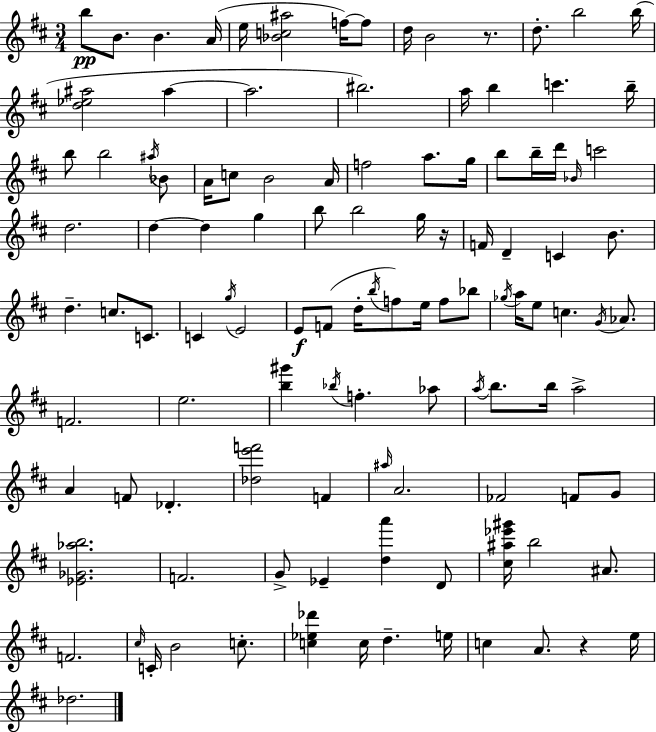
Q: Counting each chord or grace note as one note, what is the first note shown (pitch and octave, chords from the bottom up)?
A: B5